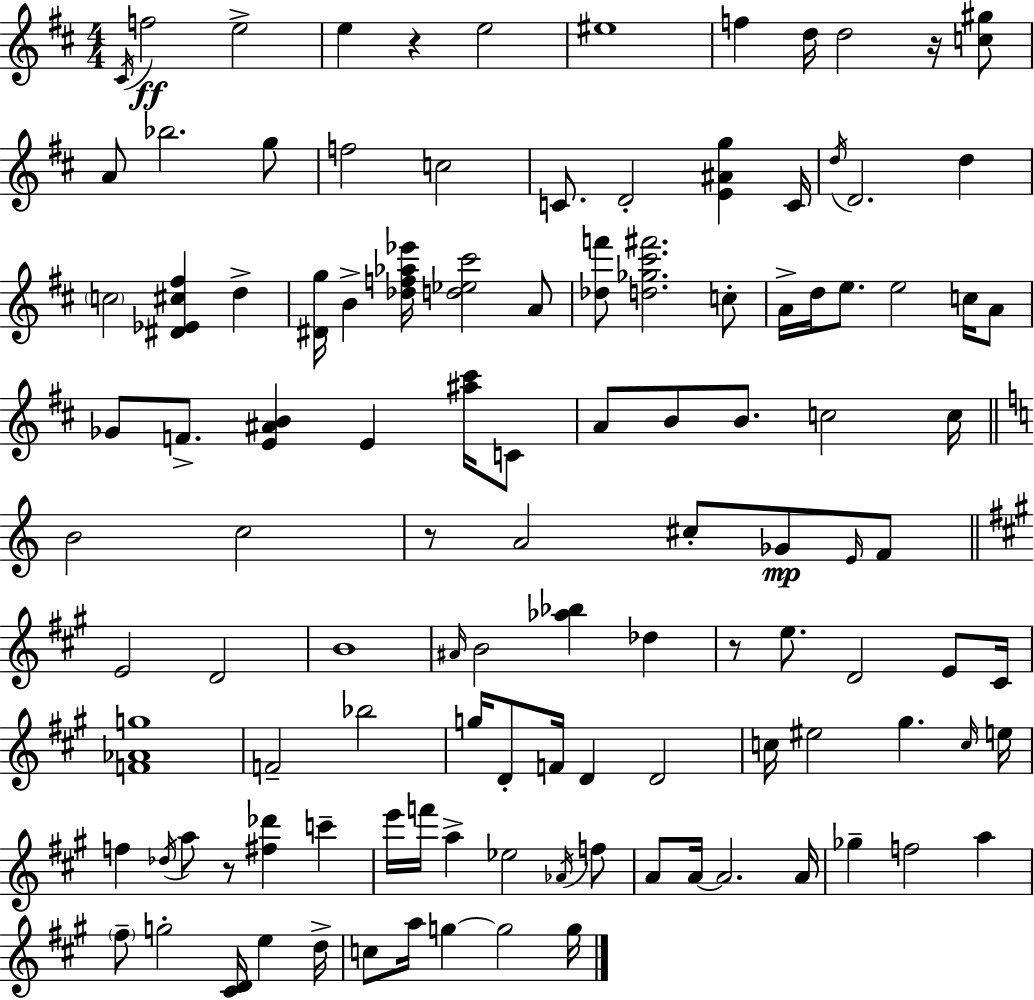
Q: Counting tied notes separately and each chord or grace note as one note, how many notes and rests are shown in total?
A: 114